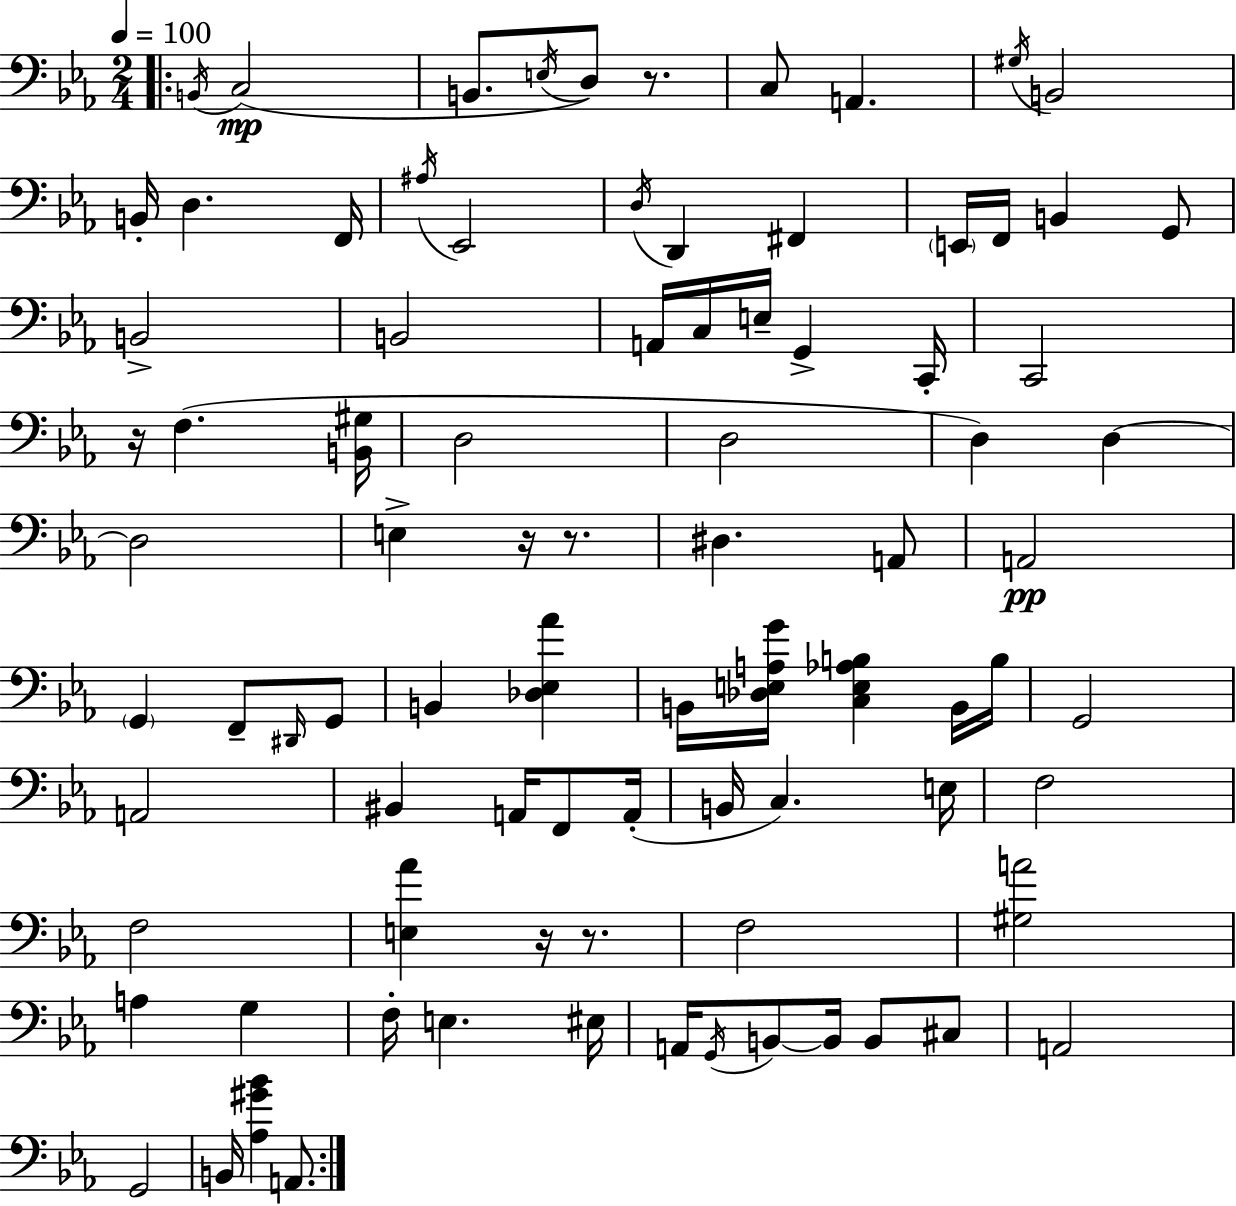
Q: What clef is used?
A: bass